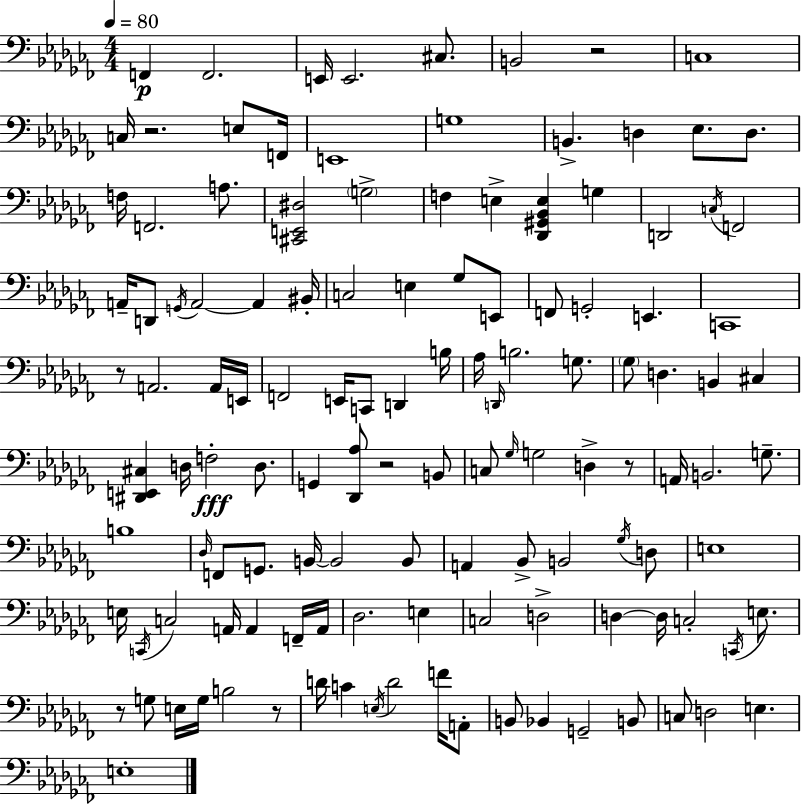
{
  \clef bass
  \numericTimeSignature
  \time 4/4
  \key aes \minor
  \tempo 4 = 80
  f,4\p f,2. | e,16 e,2. cis8. | b,2 r2 | c1 | \break c16 r2. e8 f,16 | e,1 | g1 | b,4.-> d4 ees8. d8. | \break f16 f,2. a8. | <cis, e, dis>2 \parenthesize g2-> | f4 e4-> <des, gis, bes, e>4 g4 | d,2 \acciaccatura { c16 } f,2 | \break a,16-- d,8 \acciaccatura { g,16 } a,2~ a,4 bis,16-. | c2 e4 ges8 e,8 | f,8 g,2-. e,4. | c,1 | \break r8 a,2. a,16 e,16 | f,2 e,16 c,8 d,4 b16 | aes16 \grace { d,16 } b2. g8. | \parenthesize ges8 d4. b,4 cis4 | \break <dis, e, cis>4 d16 f2-.\fff d8. | g,4 <des, aes>8 r2 b,8 | c8 \grace { ges16 } g2 d4-> r8 | a,16 b,2. g8.-- | \break b1 | \grace { des16 } f,8 g,8. b,16~ b,2 b,8 | a,4 bes,8-> b,2 \acciaccatura { ges16 } d8 | e1 | \break e16 \acciaccatura { c,16 } c2 a,16 a,4 f,16-- a,16 | des2. e4 | c2 d2-> | d4~ d16 c2-. \acciaccatura { c,16 } e8. | \break r8 g8 e16 g16 b2 r8 | d'16 c'4 \acciaccatura { e16 } d'2 f'16 a,8-. | b,8 bes,4 g,2-- b,8 | c8 d2 e4. | \break e1-. | \bar "|."
}